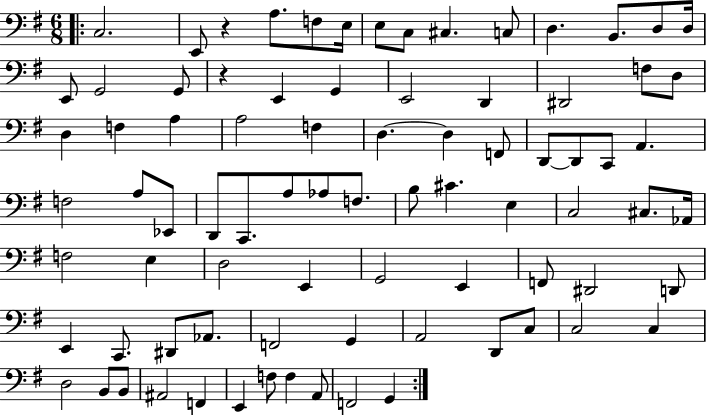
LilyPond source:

{
  \clef bass
  \numericTimeSignature
  \time 6/8
  \key g \major
  \repeat volta 2 { \bar ".|:" c2. | e,8 r4 a8. f8 e16 | e8 c8 cis4. c8 | d4. b,8. d8 d16 | \break e,8 g,2 g,8 | r4 e,4 g,4 | e,2 d,4 | dis,2 f8 d8 | \break d4 f4 a4 | a2 f4 | d4.~ d4 f,8 | d,8~ d,8 c,8 a,4. | \break f2 a8 ees,8 | d,8 c,8. a8 aes8 f8. | b8 cis'4. e4 | c2 cis8. aes,16 | \break f2 e4 | d2 e,4 | g,2 e,4 | f,8 dis,2 d,8 | \break e,4 c,8. dis,8 aes,8. | f,2 g,4 | a,2 d,8 c8 | c2 c4 | \break d2 b,8 b,8 | ais,2 f,4 | e,4 f8 f4 a,8 | f,2 g,4 | \break }
}